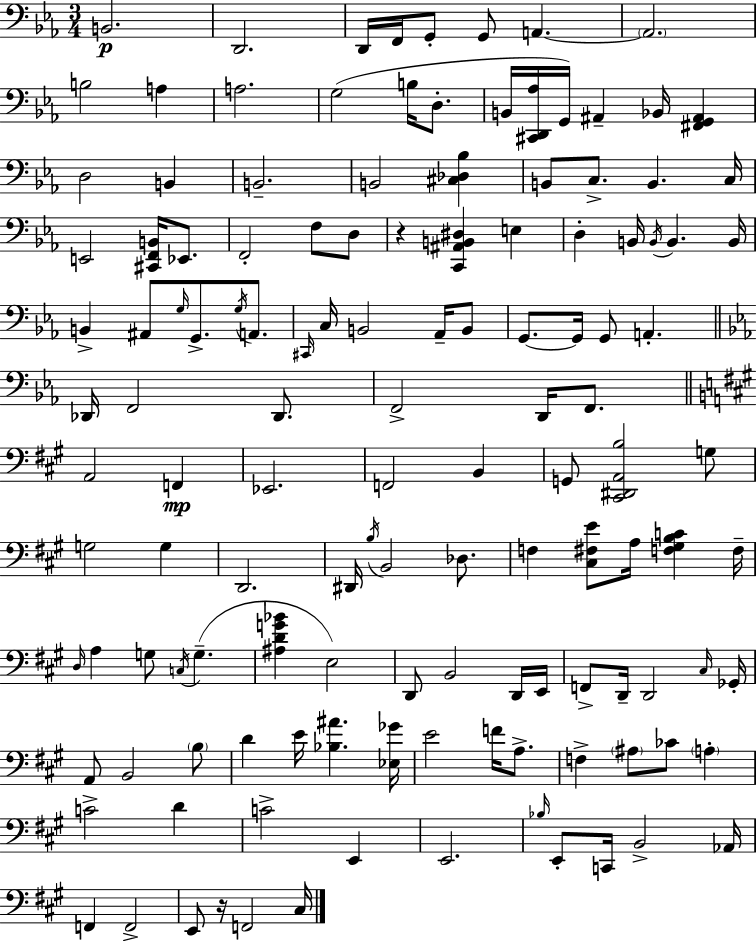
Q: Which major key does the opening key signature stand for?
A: Eb major